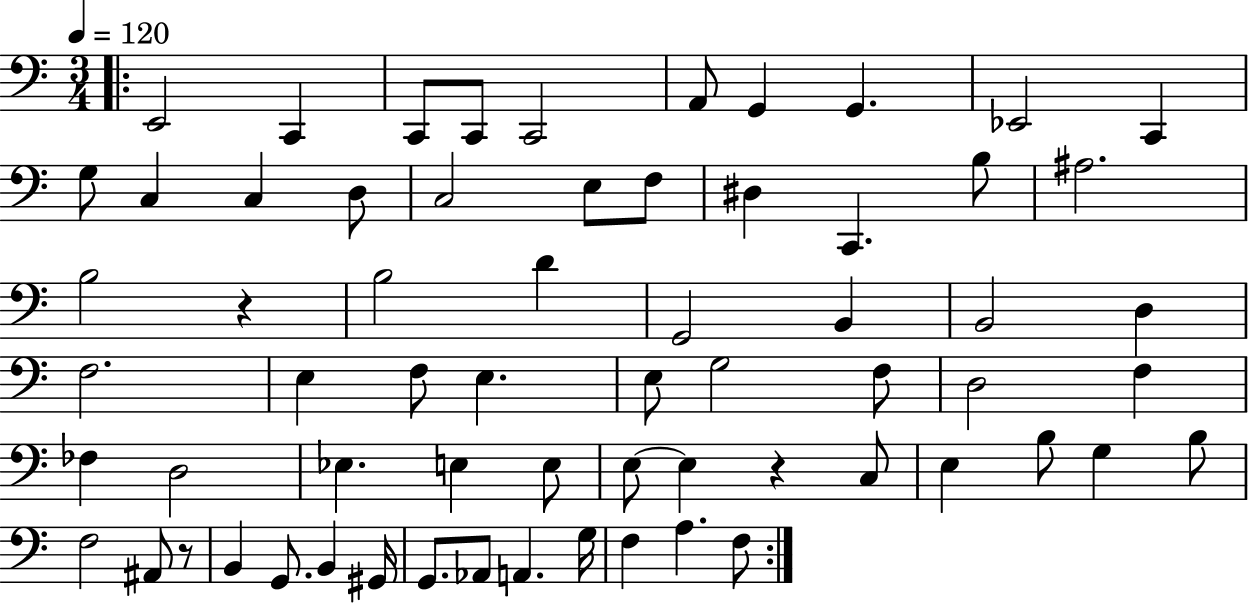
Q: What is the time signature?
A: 3/4